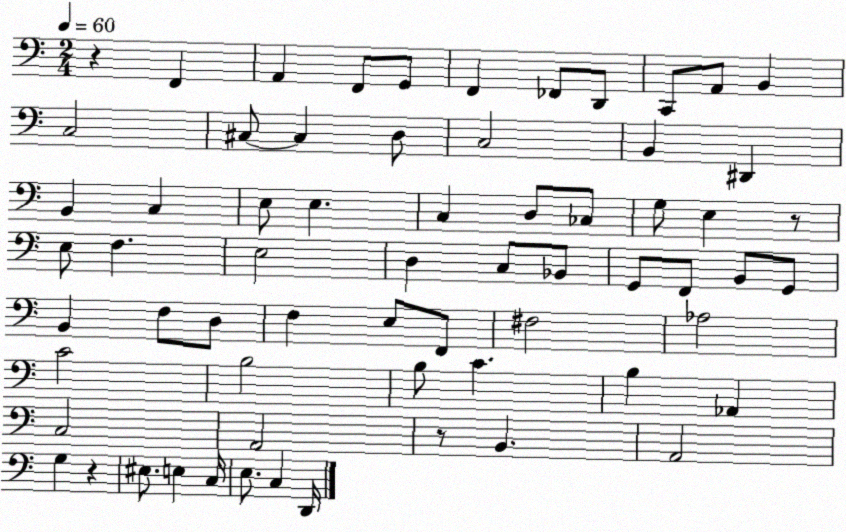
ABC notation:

X:1
T:
M:2/4
L:1/8
Q:1/4=60
K:C clef=bass
z2 F,,2 | A,,2 F,, G,, | F,,2 _F,, D,, | C,, A,, B,,2 |
C,4 | ^C,- ^C,2 D, | C,4 | B,,2 ^D,,2 |
B,,2 C,2 | E, E,3 | C,2 D, _C, | G, E,2 z |
E, F,3 | E,4 | D,2 C, _B,, | G,, F,, B,, G,, |
B,,2 F, D, | F,2 E, F,, | ^F,4 | _A,4 |
C4 | B,4 | B, C3 | B,2 _A,,2 |
C,4 | A,,4 | z B,,3 | A,,4 |
G,2 z2 | ^E,3/2 =E,2 C,/2 | E,3/2 C,2 D,,/2 |]